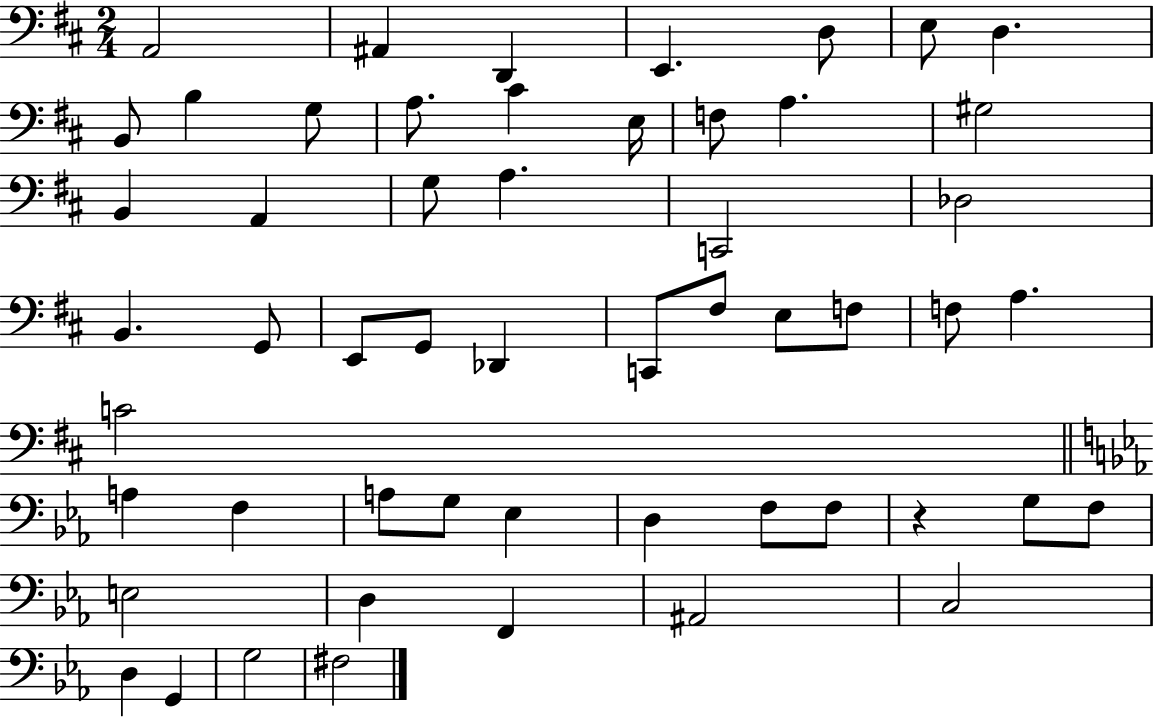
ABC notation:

X:1
T:
M:2/4
L:1/8
K:D clef=bass
A,,4 | ^A,,2 D,,2 | E,,3 D, | E, D,3 |
B,, B,2 G, | A,3/2 C2 E,/2 | =F, A,3 | ^G,4 |
B,,2 A,,2 | G, A,3 | =C,,4 | _D,4 |
B,,3 G,, | E,, G,, _D,,2 | =C,, F, E, =F, | =F, A,3 |
=C4 ||
K:Eb clef=bass
=A,2 F,2 | =A, G, E,2 | D,2 F, F, | z2 G, F, |
=E,4 | D,2 F,,2 | ^A,,4 | C,4 |
D,2 G,,2 | G,4 | ^F,4 |]